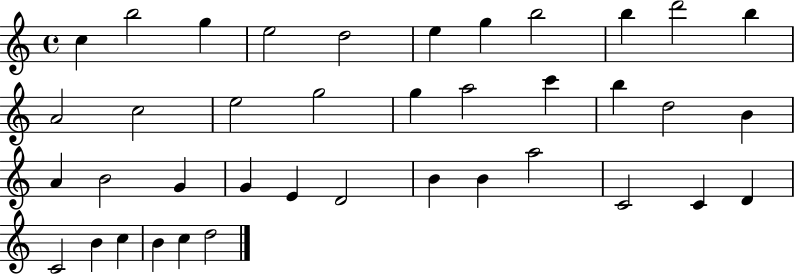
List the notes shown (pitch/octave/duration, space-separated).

C5/q B5/h G5/q E5/h D5/h E5/q G5/q B5/h B5/q D6/h B5/q A4/h C5/h E5/h G5/h G5/q A5/h C6/q B5/q D5/h B4/q A4/q B4/h G4/q G4/q E4/q D4/h B4/q B4/q A5/h C4/h C4/q D4/q C4/h B4/q C5/q B4/q C5/q D5/h